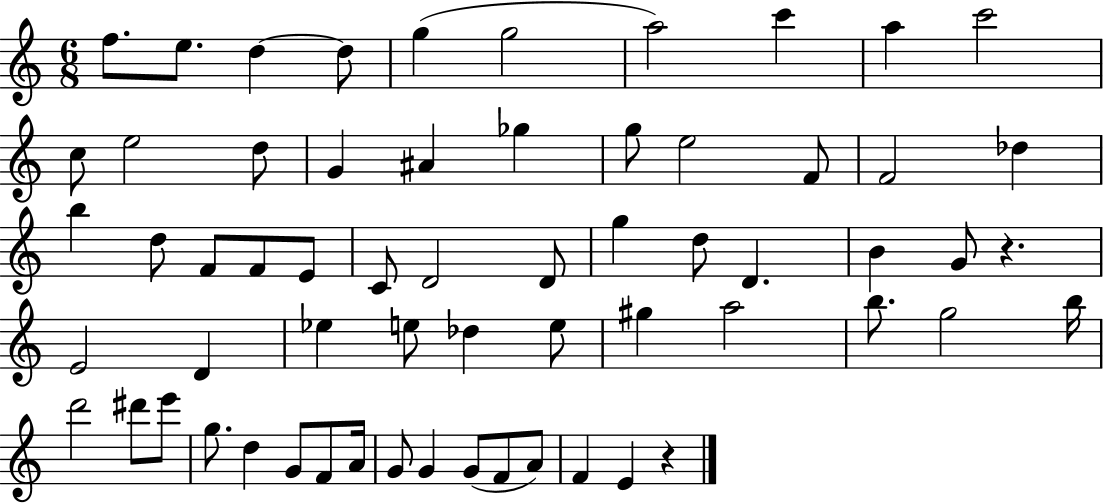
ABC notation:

X:1
T:
M:6/8
L:1/8
K:C
f3/2 e3/2 d2- d | (g2 g4 | a4) c'2 | a2 c'4 |
c e4 d | G2 ^A2 _g2 | g e4 F | F4 _d2 |
b2 d F F E | C D4 D | g2 d D3 | B2 G z3 |
E4 D2 | _e2 =e _d2 =e | ^g2 a4 | b3/2 g4 b/2 |
d'4 ^d' e' | g3/2 d2 G F A/2 | G G2 (G F A) | F2 E2 z2 |]